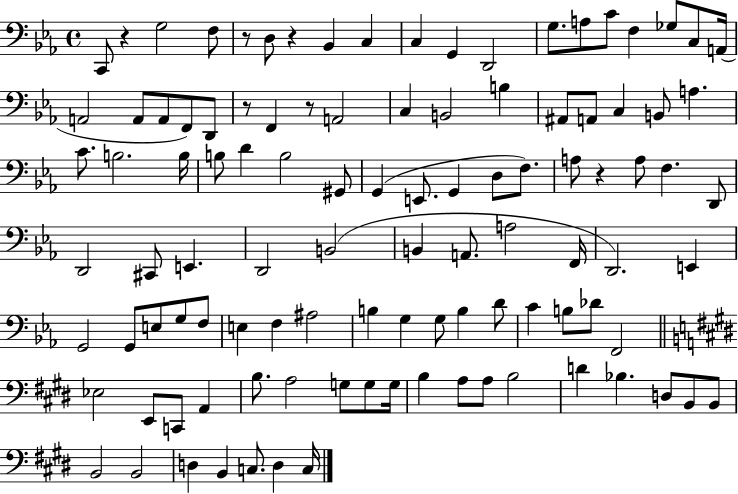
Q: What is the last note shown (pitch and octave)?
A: C3